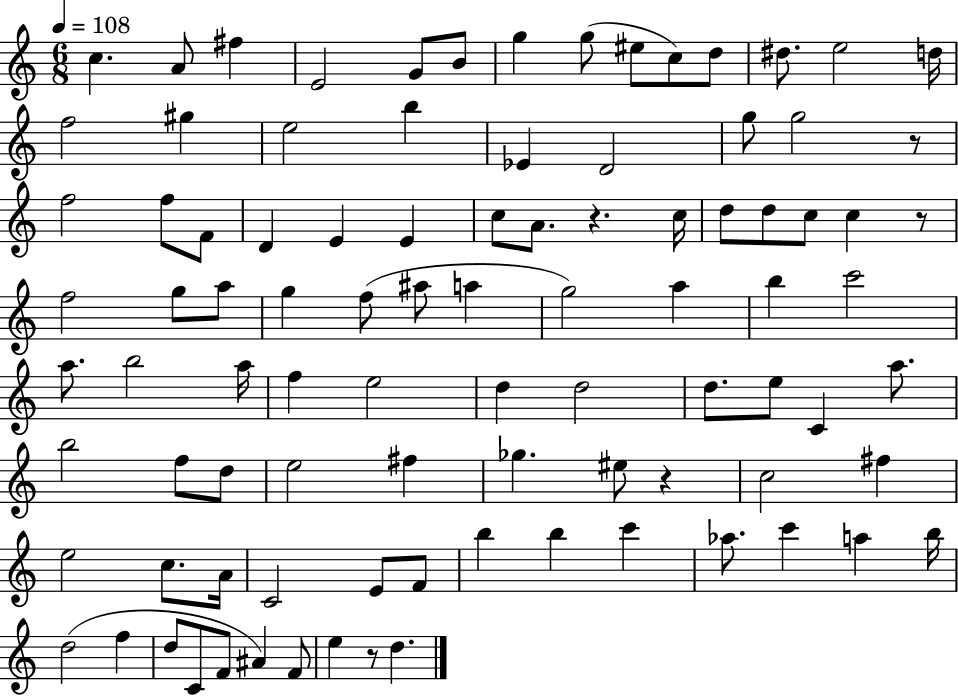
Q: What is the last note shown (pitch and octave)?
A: D5